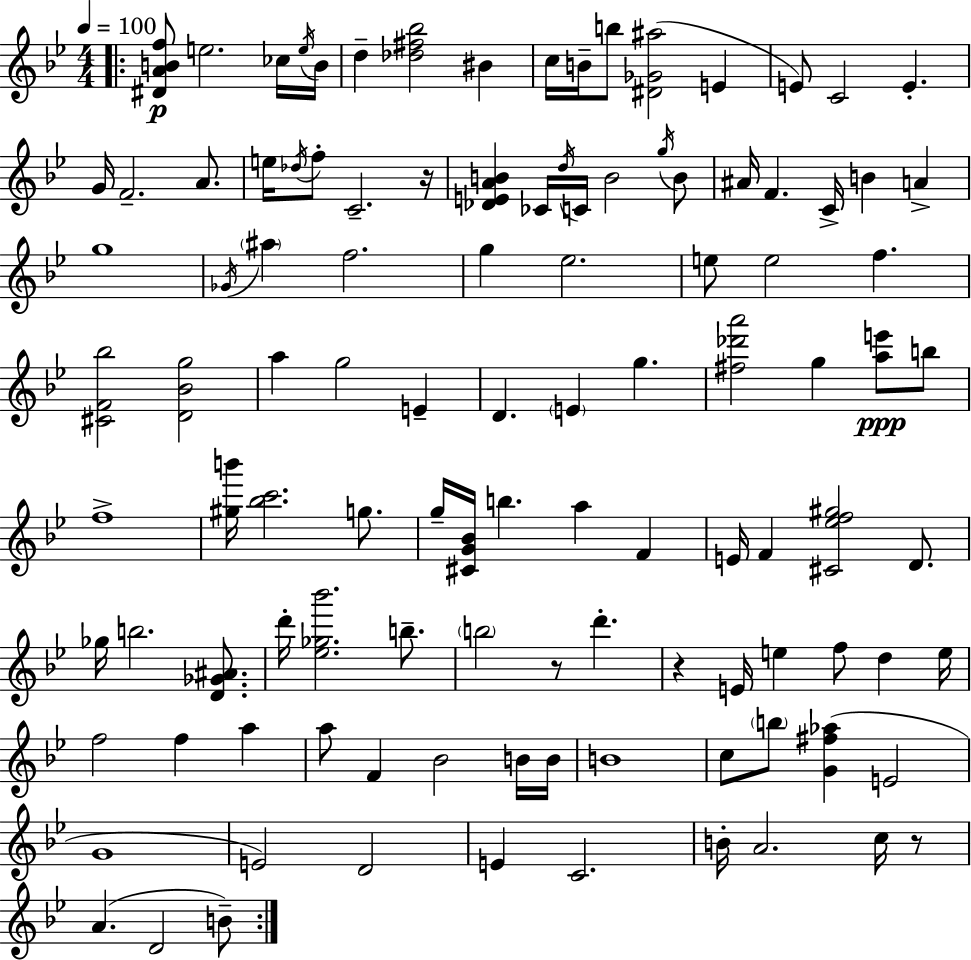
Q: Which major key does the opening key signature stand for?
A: Bb major